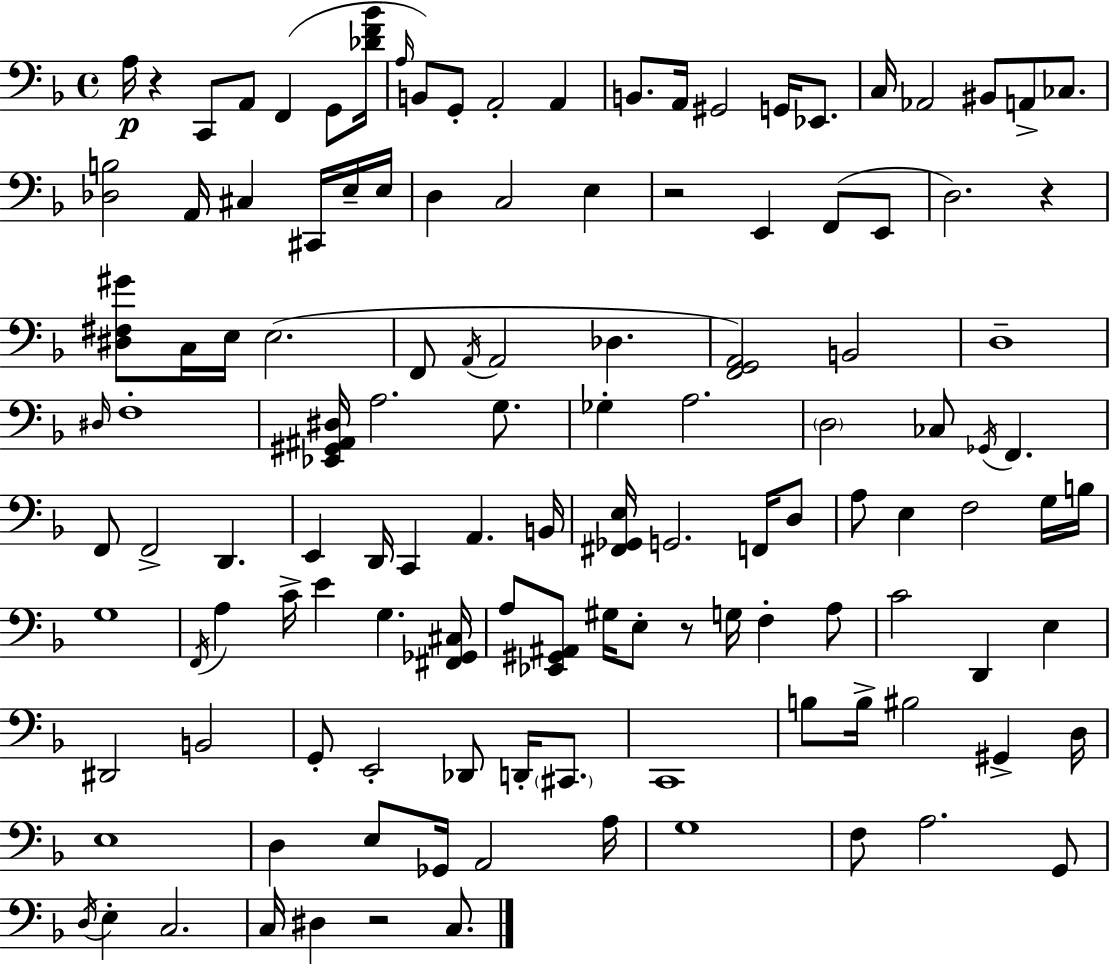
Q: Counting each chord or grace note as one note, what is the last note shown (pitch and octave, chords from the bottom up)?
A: C3